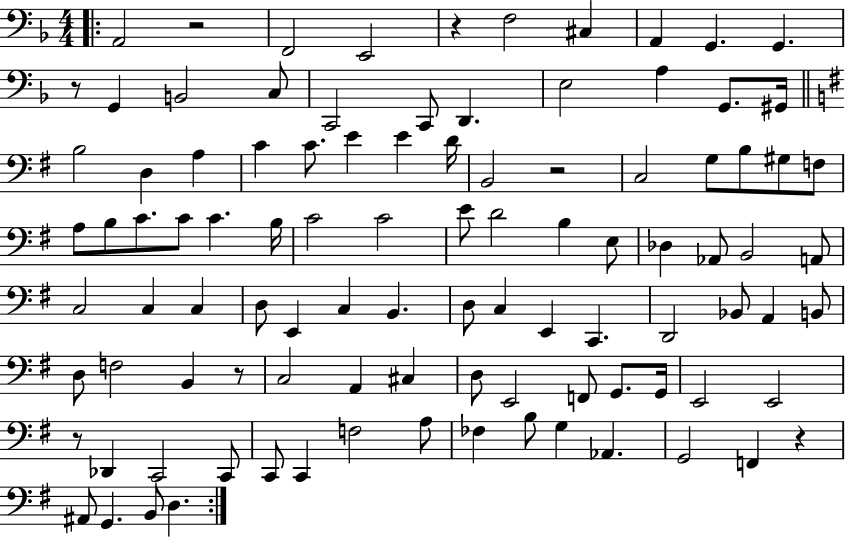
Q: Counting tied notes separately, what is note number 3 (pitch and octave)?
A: E2